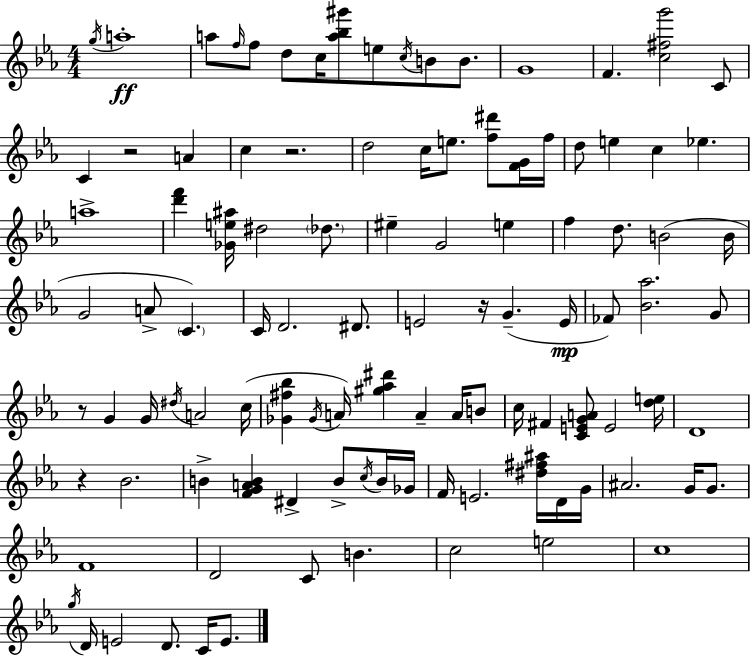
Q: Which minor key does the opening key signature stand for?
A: C minor